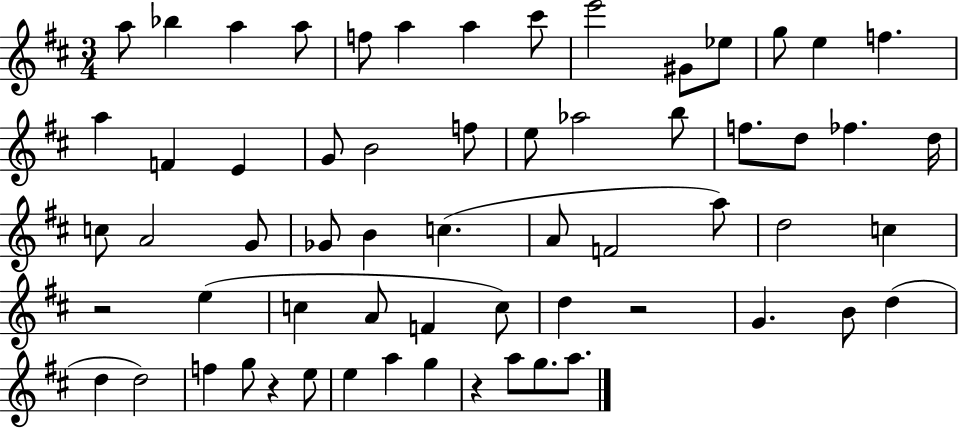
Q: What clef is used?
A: treble